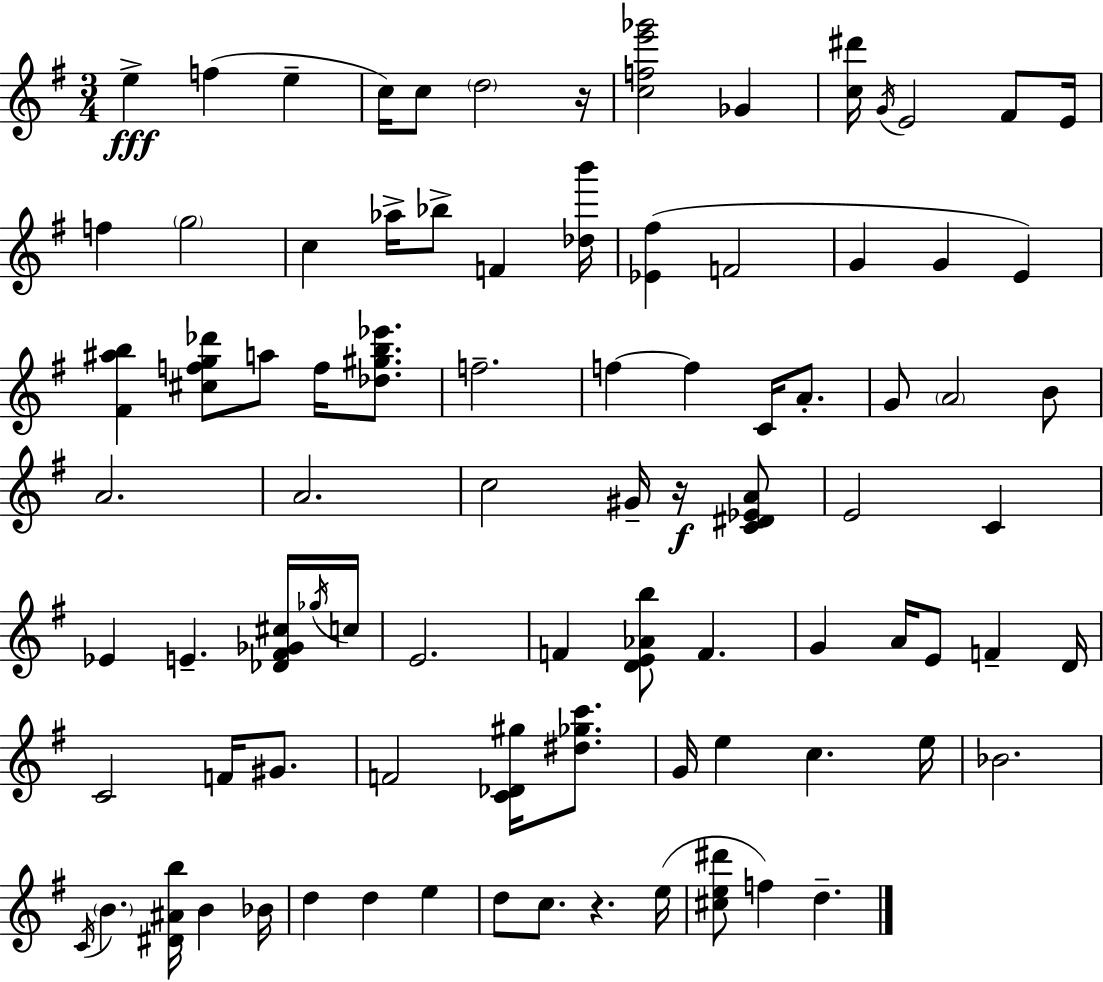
{
  \clef treble
  \numericTimeSignature
  \time 3/4
  \key e \minor
  e''4->\fff f''4( e''4-- | c''16) c''8 \parenthesize d''2 r16 | <c'' f'' e''' ges'''>2 ges'4 | <c'' dis'''>16 \acciaccatura { g'16 } e'2 fis'8 e'16 | \break f''4 \parenthesize g''2 | c''4 aes''16-> bes''8-> f'4 <des'' b'''>16 | <ees' fis''>4( f'2 | g'4 g'4 e'4) | \break <fis' ais'' b''>4 <cis'' f'' g'' des'''>8 a''8 f''16 <des'' gis'' b'' ees'''>8. | f''2.-- | f''4~ f''4 c'16 a'8.-. | g'8 \parenthesize a'2 b'8 | \break a'2. | a'2. | c''2 gis'16-- r16\f <c' dis' ees' a'>8 | e'2 c'4 | \break ees'4 e'4.-- <des' fis' ges' cis''>16 \acciaccatura { ges''16 } c''16 | e'2. | f'4 <d' e' aes' b''>8 f'4. | g'4 a'16 e'8 f'4-- d'16 | \break c'2 f'16 gis'8. | f'2 <c' des' gis''>16 <dis'' ges'' c'''>8. | g'16 e''4 c''4. e''16 | bes'2. | \break \acciaccatura { c'16 } \parenthesize b'4. <dis' ais' b''>16 b'4 bes'16 | d''4 d''4 e''4 | d''8 c''8. r4. e''16( | <cis'' e'' dis'''>8 f''4) d''4.-- | \break \bar "|."
}